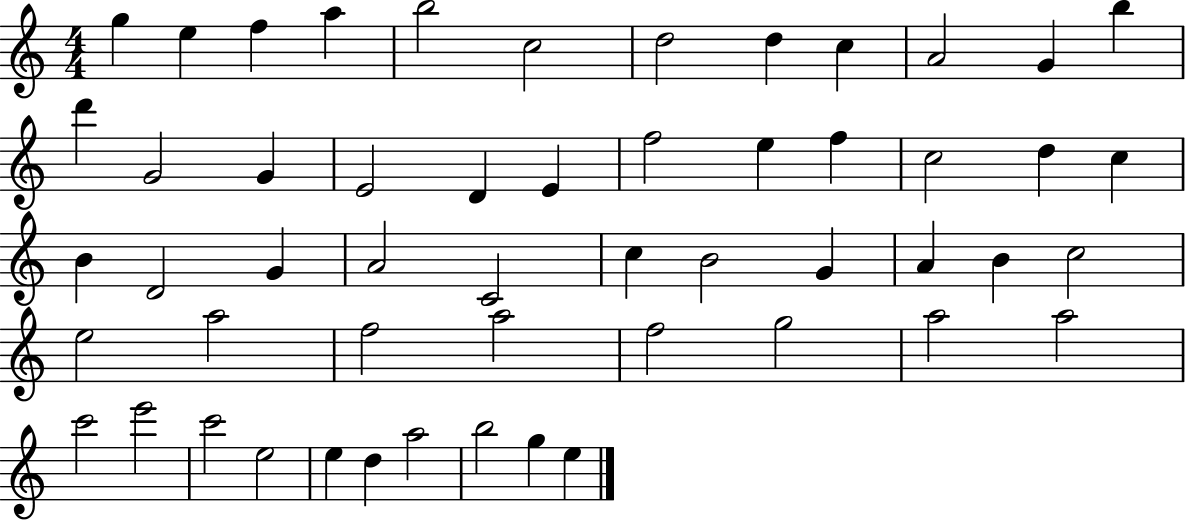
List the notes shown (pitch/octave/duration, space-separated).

G5/q E5/q F5/q A5/q B5/h C5/h D5/h D5/q C5/q A4/h G4/q B5/q D6/q G4/h G4/q E4/h D4/q E4/q F5/h E5/q F5/q C5/h D5/q C5/q B4/q D4/h G4/q A4/h C4/h C5/q B4/h G4/q A4/q B4/q C5/h E5/h A5/h F5/h A5/h F5/h G5/h A5/h A5/h C6/h E6/h C6/h E5/h E5/q D5/q A5/h B5/h G5/q E5/q